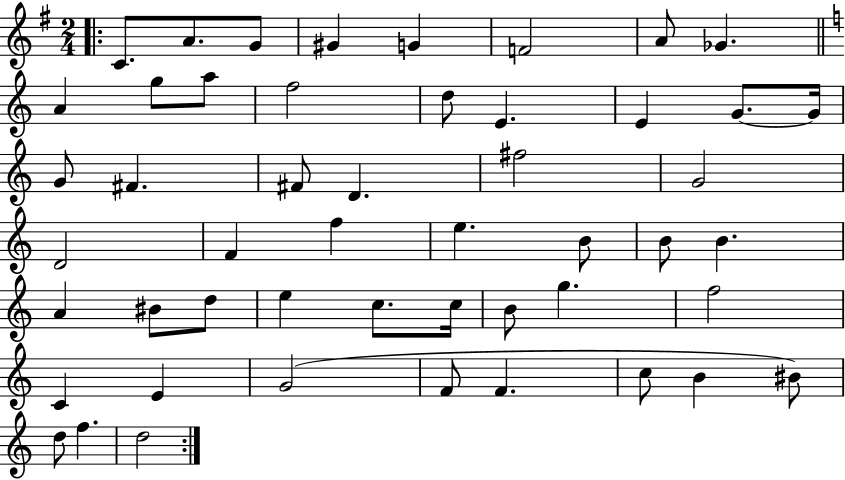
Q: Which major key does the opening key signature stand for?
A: G major